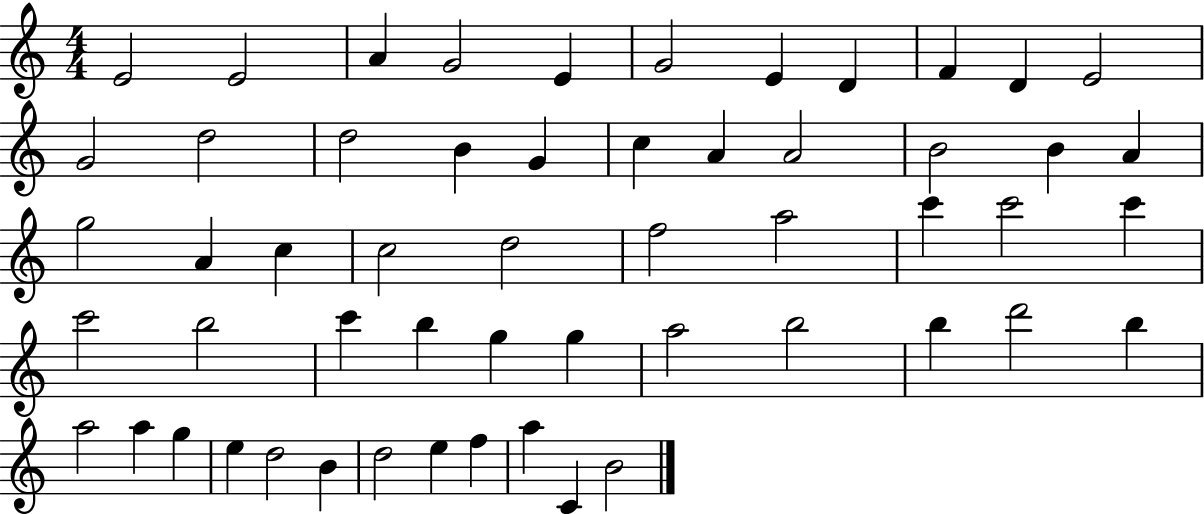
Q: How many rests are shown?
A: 0